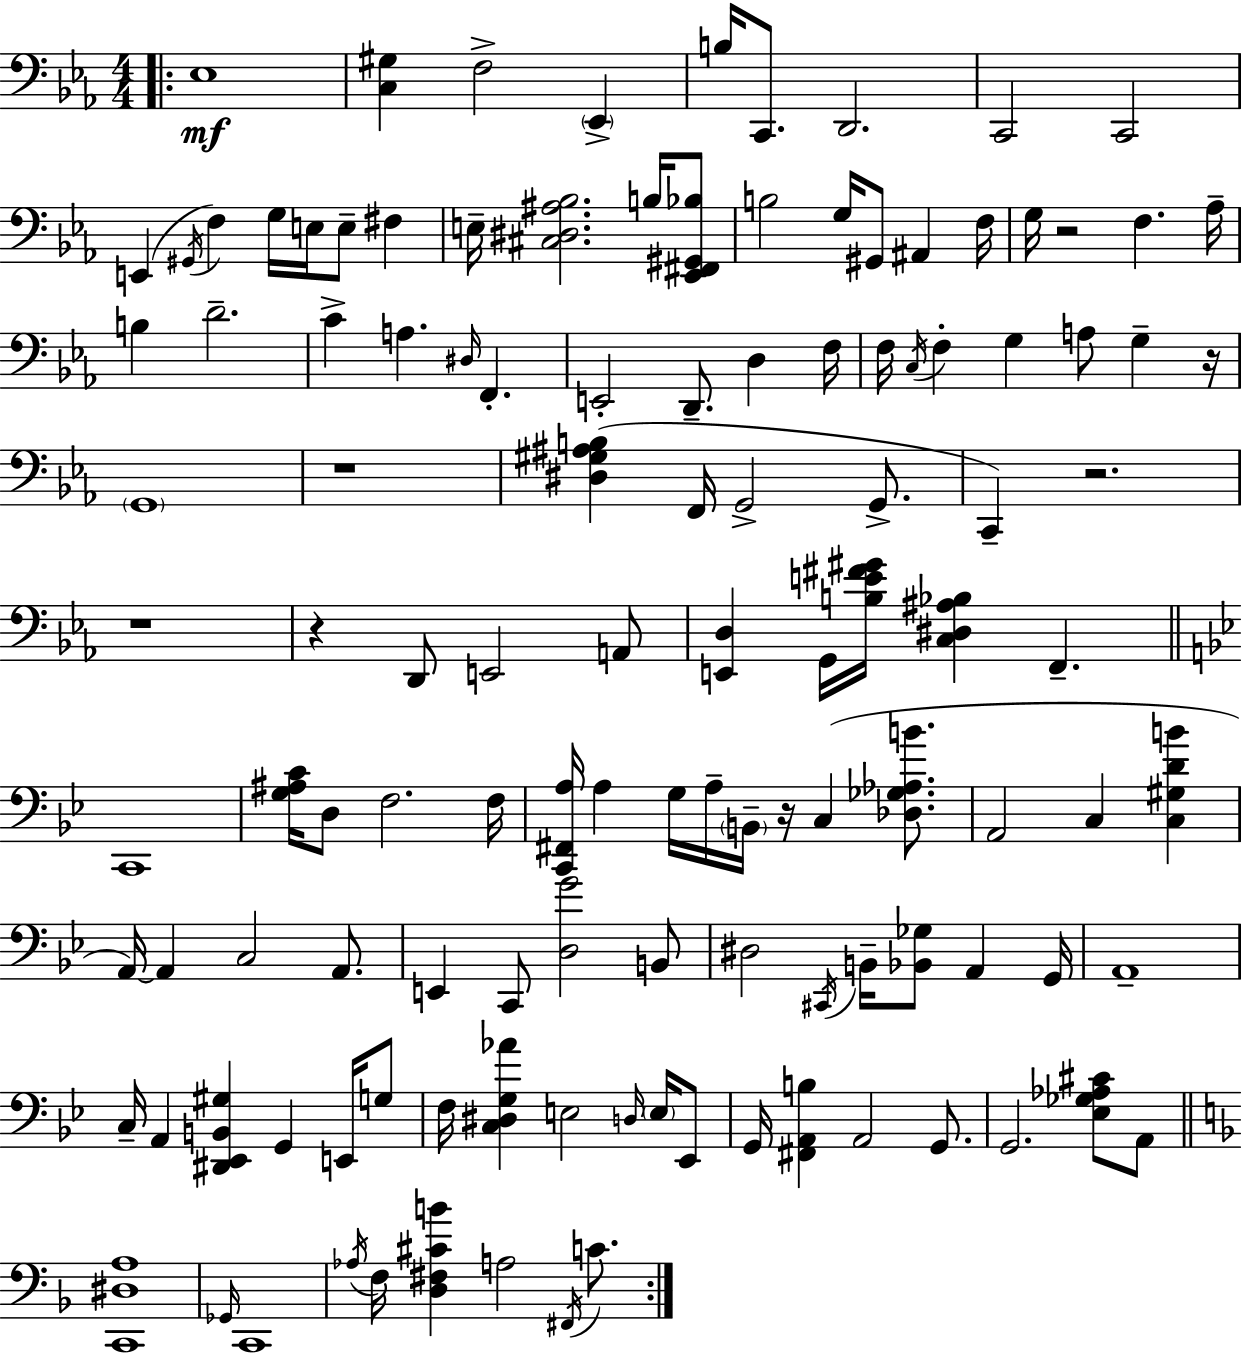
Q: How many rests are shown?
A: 7